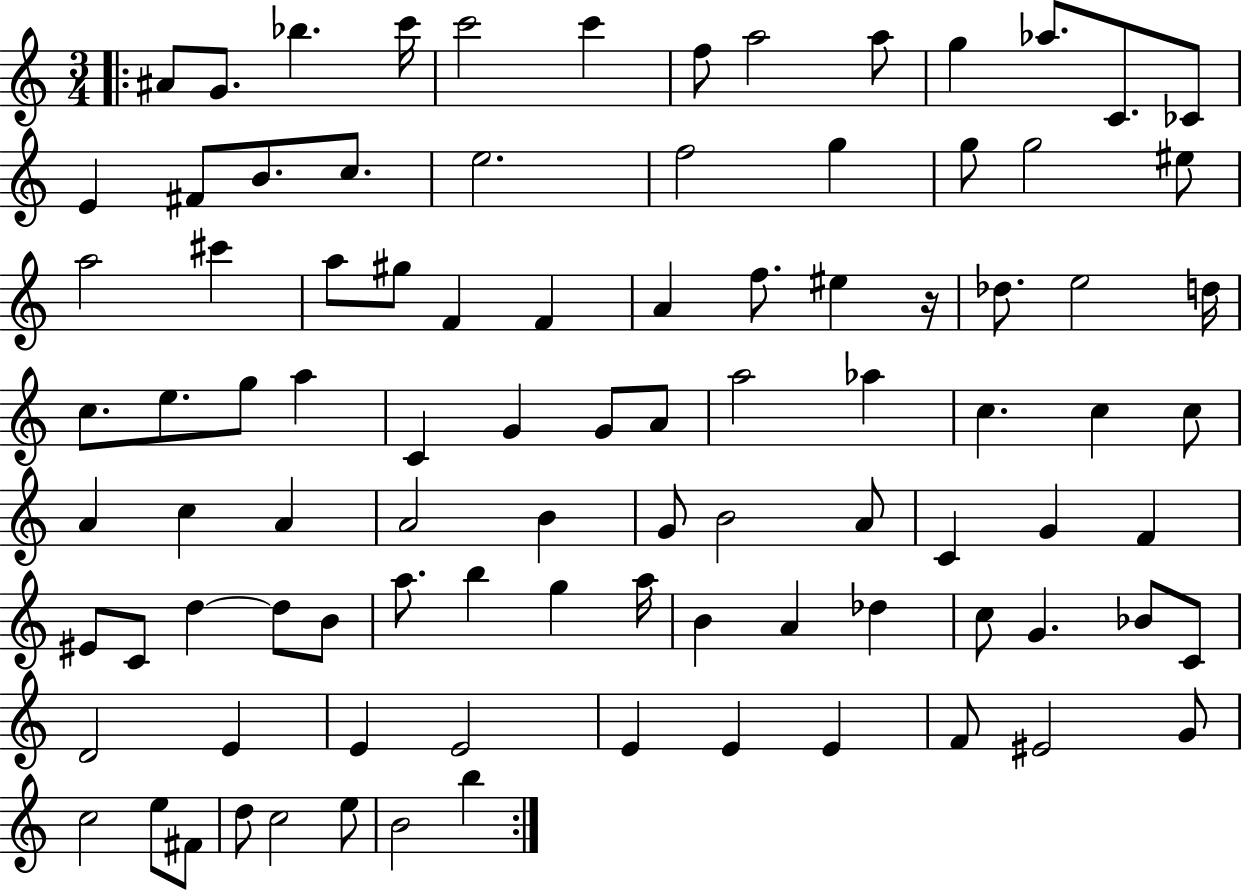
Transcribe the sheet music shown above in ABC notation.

X:1
T:
M:3/4
L:1/8
K:C
|: ^A G3/2 _b3 c'/2 | c'4 c'2 | f a4 a | g2 _a3/2 C3/2 _C |
E2 ^F B3/2 c3/2 | e6 | f4 g2 | g g4 ^e |
a4 ^c'2 | a ^g F2 F2 | A2 f3/2 ^e2 z/2 | _d3/2 e4 =d/2 |
c3/2 e3/2 g a2 | C2 G2 G A | a4 _a2 | c3 c2 c |
A2 c2 A2 | A4 B2 | G B4 A | C2 G2 F2 |
^E C d2- d B | a3/2 b2 g2 a/2 | B2 A2 _d2 | c G3 _B C |
D4 E2 | E2 E4 | E2 E2 E2 | F ^E4 G |
c4 e ^F | d c4 e | B4 b2 :|